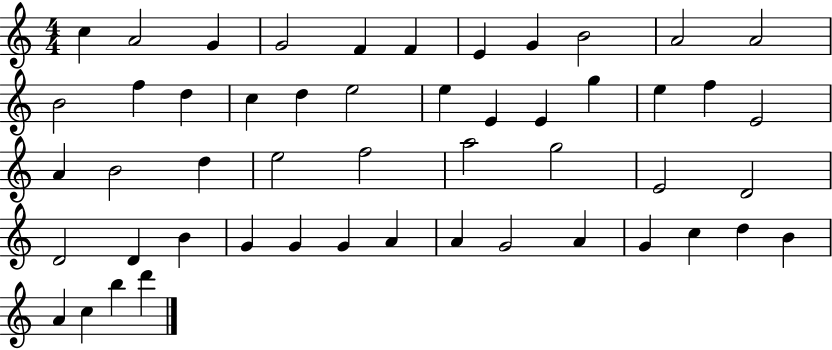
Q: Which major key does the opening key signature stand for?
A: C major